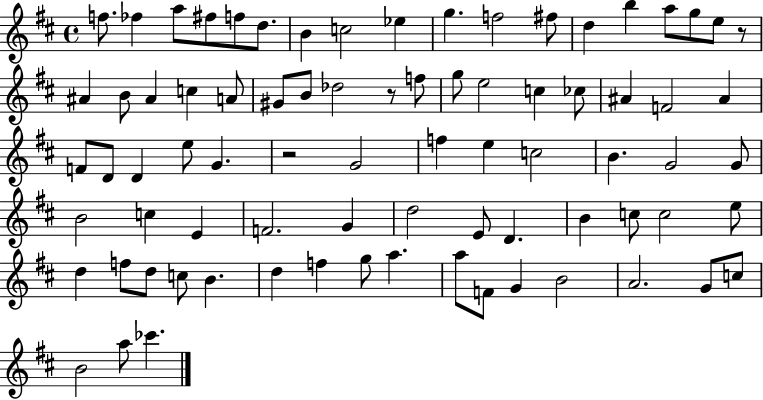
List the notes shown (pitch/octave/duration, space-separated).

F5/e. Fb5/q A5/e F#5/e F5/e D5/e. B4/q C5/h Eb5/q G5/q. F5/h F#5/e D5/q B5/q A5/e G5/e E5/e R/e A#4/q B4/e A#4/q C5/q A4/e G#4/e B4/e Db5/h R/e F5/e G5/e E5/h C5/q Cb5/e A#4/q F4/h A#4/q F4/e D4/e D4/q E5/e G4/q. R/h G4/h F5/q E5/q C5/h B4/q. G4/h G4/e B4/h C5/q E4/q F4/h. G4/q D5/h E4/e D4/q. B4/q C5/e C5/h E5/e D5/q F5/e D5/e C5/e B4/q. D5/q F5/q G5/e A5/q. A5/e F4/e G4/q B4/h A4/h. G4/e C5/e B4/h A5/e Cb6/q.